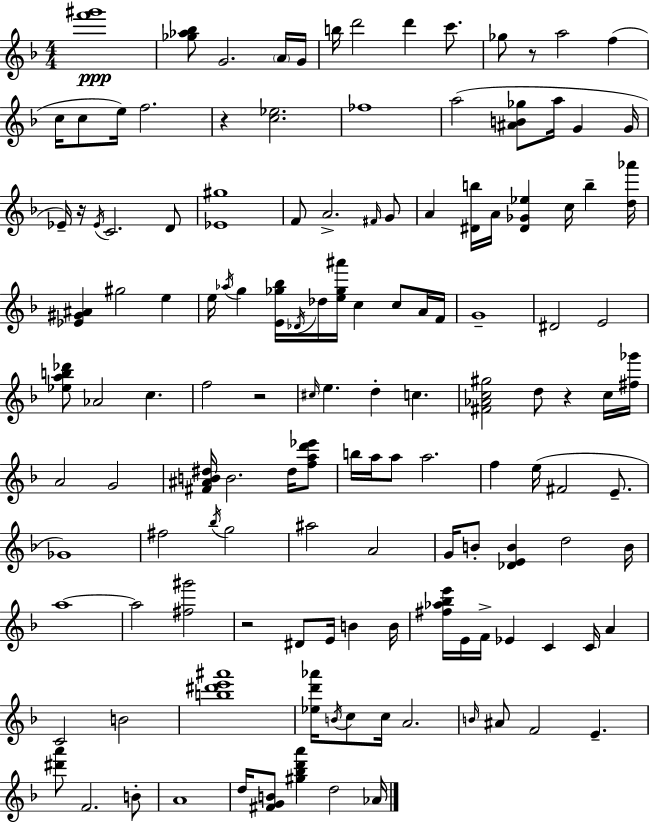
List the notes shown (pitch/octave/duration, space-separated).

[F6,G#6]/w [Gb5,Ab5,Bb5]/e G4/h. A4/s G4/s B5/s D6/h D6/q C6/e. Gb5/e R/e A5/h F5/q C5/s C5/e E5/s F5/h. R/q [C5,Eb5]/h. Fb5/w A5/h [A#4,B4,Gb5]/e A5/s G4/q G4/s Eb4/s R/s {Eb4/s} C4/h. D4/e [Eb4,G#5]/w F4/e A4/h. {F#4/s} G4/e A4/q [D#4,B5]/s A4/s [D#4,Gb4,Eb5]/q C5/s B5/q [D5,Ab6]/s [Eb4,G#4,A#4]/q G#5/h E5/q E5/s {Ab5/s} G5/q [E4,Gb5,Bb5]/s {Db4/s} Db5/s [E5,Gb5,A#6]/s C5/q C5/e A4/s F4/s G4/w D#4/h E4/h [Eb5,A5,B5,Db6]/e Ab4/h C5/q. F5/h R/h {C#5/s} E5/q. D5/q C5/q. [F#4,Ab4,C5,G#5]/h D5/e R/q C5/s [F#5,Gb6]/s A4/h G4/h [F#4,A#4,B4,D#5]/s B4/h. D#5/s [F5,A5,D6,Eb6]/e B5/s A5/s A5/e A5/h. F5/q E5/s F#4/h E4/e. Gb4/w F#5/h {Bb5/s} G5/h A#5/h A4/h G4/s B4/e [Db4,E4,B4]/q D5/h B4/s A5/w A5/h [F#5,G#6]/h R/h D#4/e E4/s B4/q B4/s [F#5,Ab5,Bb5,E6]/s E4/s F4/s Eb4/q C4/q C4/s A4/q C4/h B4/h [B5,D#6,E6,A#6]/w [Eb5,D6,Ab6]/s {B4/s} C5/e C5/s A4/h. {B4/s} A#4/e F4/h E4/q. [D#6,A6]/e F4/h. B4/e A4/w D5/s [F#4,G4,B4]/e [G#5,Bb5,D6,A6]/q D5/h Ab4/s